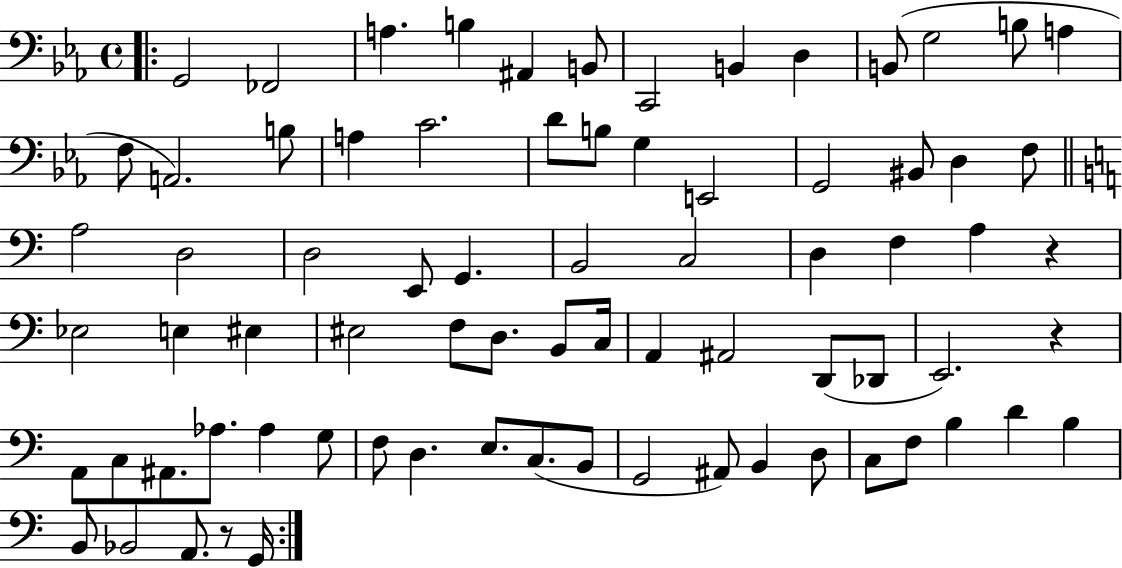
G2/h Fb2/h A3/q. B3/q A#2/q B2/e C2/h B2/q D3/q B2/e G3/h B3/e A3/q F3/e A2/h. B3/e A3/q C4/h. D4/e B3/e G3/q E2/h G2/h B#2/e D3/q F3/e A3/h D3/h D3/h E2/e G2/q. B2/h C3/h D3/q F3/q A3/q R/q Eb3/h E3/q E#3/q E#3/h F3/e D3/e. B2/e C3/s A2/q A#2/h D2/e Db2/e E2/h. R/q A2/e C3/e A#2/e. Ab3/e. Ab3/q G3/e F3/e D3/q. E3/e. C3/e. B2/e G2/h A#2/e B2/q D3/e C3/e F3/e B3/q D4/q B3/q B2/e Bb2/h A2/e. R/e G2/s